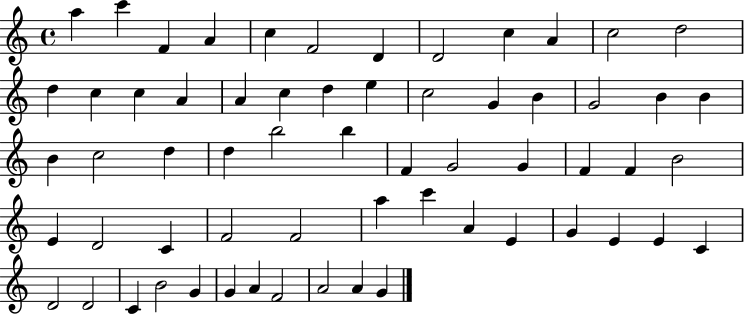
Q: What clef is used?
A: treble